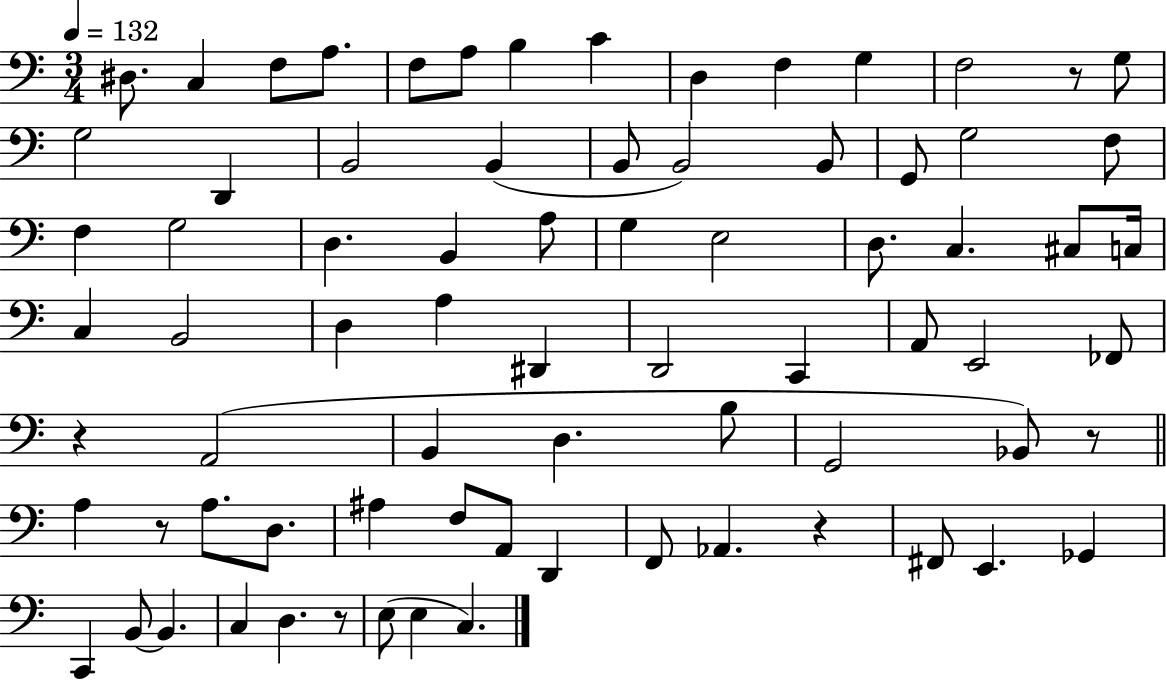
{
  \clef bass
  \numericTimeSignature
  \time 3/4
  \key c \major
  \tempo 4 = 132
  dis8. c4 f8 a8. | f8 a8 b4 c'4 | d4 f4 g4 | f2 r8 g8 | \break g2 d,4 | b,2 b,4( | b,8 b,2) b,8 | g,8 g2 f8 | \break f4 g2 | d4. b,4 a8 | g4 e2 | d8. c4. cis8 c16 | \break c4 b,2 | d4 a4 dis,4 | d,2 c,4 | a,8 e,2 fes,8 | \break r4 a,2( | b,4 d4. b8 | g,2 bes,8) r8 | \bar "||" \break \key a \minor a4 r8 a8. d8. | ais4 f8 a,8 d,4 | f,8 aes,4. r4 | fis,8 e,4. ges,4 | \break c,4 b,8~ b,4. | c4 d4. r8 | e8( e4 c4.) | \bar "|."
}